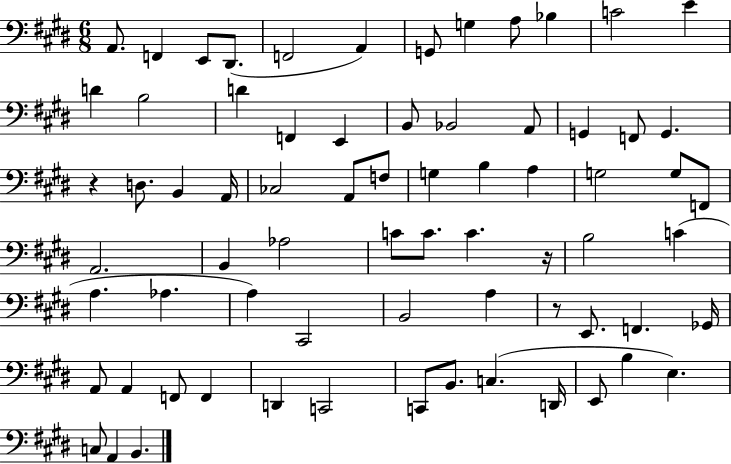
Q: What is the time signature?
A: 6/8